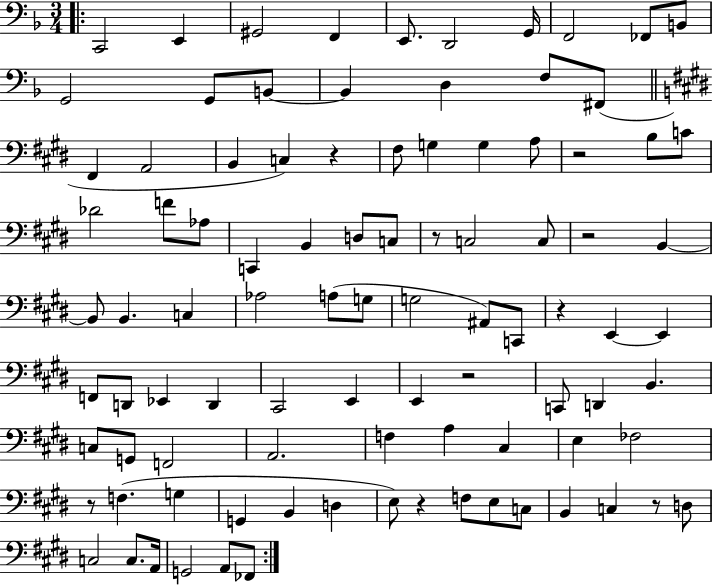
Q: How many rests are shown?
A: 9